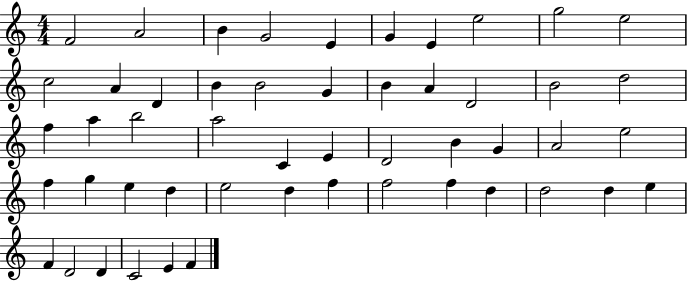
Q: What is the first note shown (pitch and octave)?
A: F4